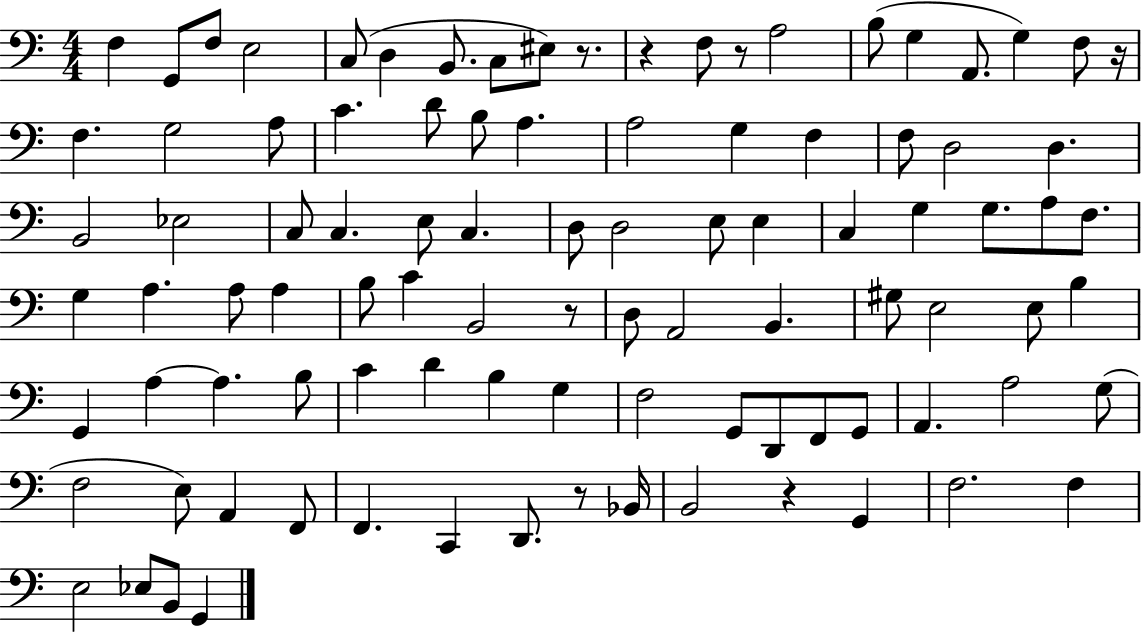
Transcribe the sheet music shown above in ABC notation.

X:1
T:
M:4/4
L:1/8
K:C clef=bass
F,2 G,, F, E,4 | (C, D,2 B,,3/2 C, ^E,) z3/2 | z2 F, z A,4 | (B, G,2 A,,3/2 G,2) F, z/2 |
F,3 G,4 A, | C3 D B, A,3 | A,4 G,2 F,2 | F, D,4 D,3 |
B,,4 _E,4 | C, C,3 E, C,3 | D, D,4 E, E,2 | C,2 G,2 G,3/2 A, F,3/2 |
G,2 A,3 A, A,2 | B, C2 B,,4 z | D, A,,4 B,,3 | ^G, E,4 E, B,2 |
G,,2 A,2- A,3 B, | C2 D2 B,2 G,2 | F,4 G,, D,, F,, G,, | A,,3 A,4 (G, |
F,4 E,) A,,2 F,, | F,,3 C,,2 D,,3/2 z _B,,/2 | B,,4 z2 G,,2 | F,6 F,2 |
E,4 _E, B,, G,,2 |]